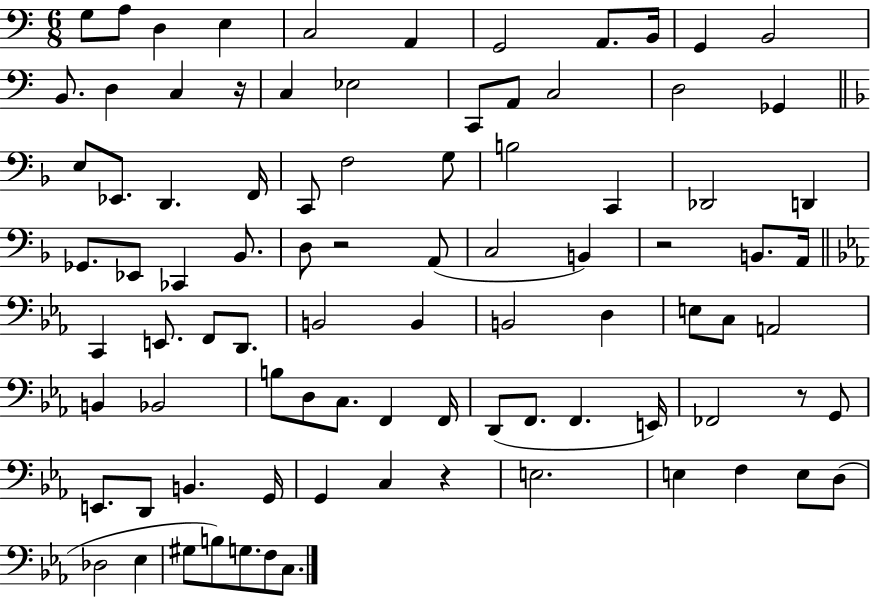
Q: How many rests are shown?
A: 5